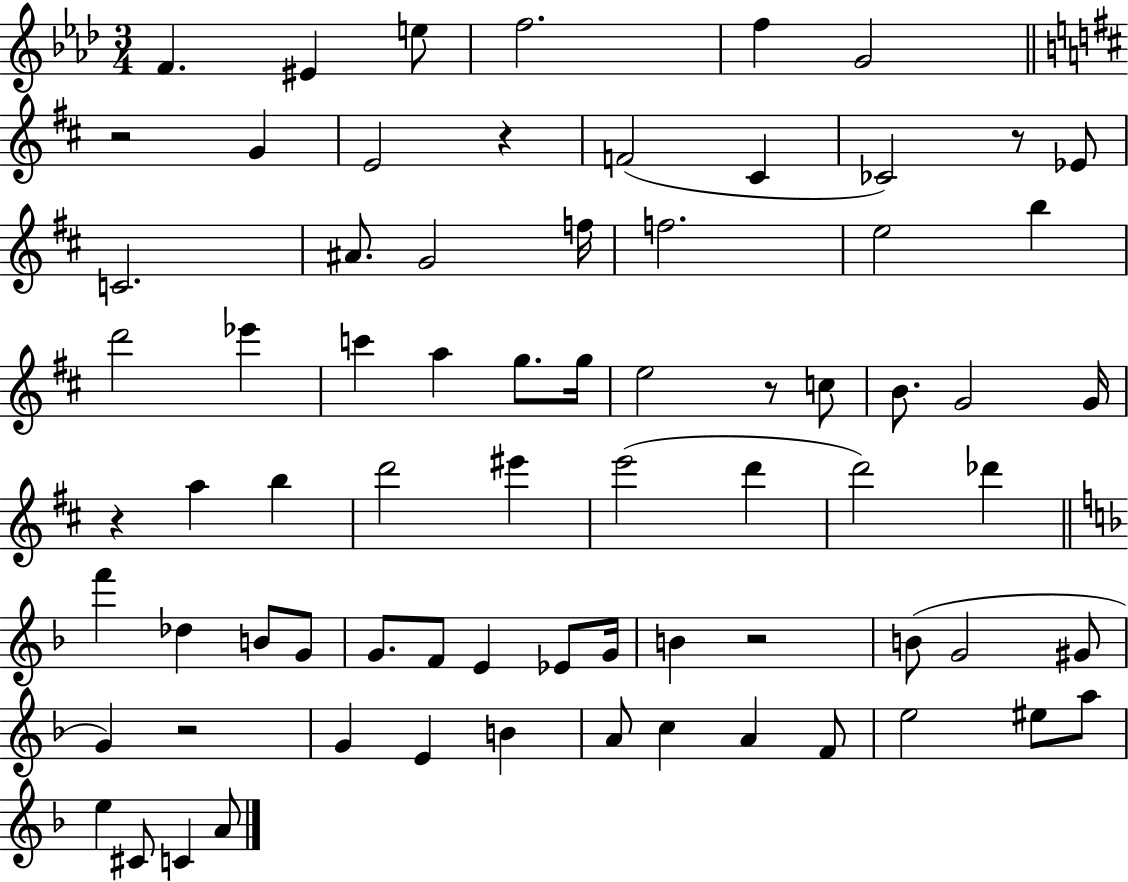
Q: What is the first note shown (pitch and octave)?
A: F4